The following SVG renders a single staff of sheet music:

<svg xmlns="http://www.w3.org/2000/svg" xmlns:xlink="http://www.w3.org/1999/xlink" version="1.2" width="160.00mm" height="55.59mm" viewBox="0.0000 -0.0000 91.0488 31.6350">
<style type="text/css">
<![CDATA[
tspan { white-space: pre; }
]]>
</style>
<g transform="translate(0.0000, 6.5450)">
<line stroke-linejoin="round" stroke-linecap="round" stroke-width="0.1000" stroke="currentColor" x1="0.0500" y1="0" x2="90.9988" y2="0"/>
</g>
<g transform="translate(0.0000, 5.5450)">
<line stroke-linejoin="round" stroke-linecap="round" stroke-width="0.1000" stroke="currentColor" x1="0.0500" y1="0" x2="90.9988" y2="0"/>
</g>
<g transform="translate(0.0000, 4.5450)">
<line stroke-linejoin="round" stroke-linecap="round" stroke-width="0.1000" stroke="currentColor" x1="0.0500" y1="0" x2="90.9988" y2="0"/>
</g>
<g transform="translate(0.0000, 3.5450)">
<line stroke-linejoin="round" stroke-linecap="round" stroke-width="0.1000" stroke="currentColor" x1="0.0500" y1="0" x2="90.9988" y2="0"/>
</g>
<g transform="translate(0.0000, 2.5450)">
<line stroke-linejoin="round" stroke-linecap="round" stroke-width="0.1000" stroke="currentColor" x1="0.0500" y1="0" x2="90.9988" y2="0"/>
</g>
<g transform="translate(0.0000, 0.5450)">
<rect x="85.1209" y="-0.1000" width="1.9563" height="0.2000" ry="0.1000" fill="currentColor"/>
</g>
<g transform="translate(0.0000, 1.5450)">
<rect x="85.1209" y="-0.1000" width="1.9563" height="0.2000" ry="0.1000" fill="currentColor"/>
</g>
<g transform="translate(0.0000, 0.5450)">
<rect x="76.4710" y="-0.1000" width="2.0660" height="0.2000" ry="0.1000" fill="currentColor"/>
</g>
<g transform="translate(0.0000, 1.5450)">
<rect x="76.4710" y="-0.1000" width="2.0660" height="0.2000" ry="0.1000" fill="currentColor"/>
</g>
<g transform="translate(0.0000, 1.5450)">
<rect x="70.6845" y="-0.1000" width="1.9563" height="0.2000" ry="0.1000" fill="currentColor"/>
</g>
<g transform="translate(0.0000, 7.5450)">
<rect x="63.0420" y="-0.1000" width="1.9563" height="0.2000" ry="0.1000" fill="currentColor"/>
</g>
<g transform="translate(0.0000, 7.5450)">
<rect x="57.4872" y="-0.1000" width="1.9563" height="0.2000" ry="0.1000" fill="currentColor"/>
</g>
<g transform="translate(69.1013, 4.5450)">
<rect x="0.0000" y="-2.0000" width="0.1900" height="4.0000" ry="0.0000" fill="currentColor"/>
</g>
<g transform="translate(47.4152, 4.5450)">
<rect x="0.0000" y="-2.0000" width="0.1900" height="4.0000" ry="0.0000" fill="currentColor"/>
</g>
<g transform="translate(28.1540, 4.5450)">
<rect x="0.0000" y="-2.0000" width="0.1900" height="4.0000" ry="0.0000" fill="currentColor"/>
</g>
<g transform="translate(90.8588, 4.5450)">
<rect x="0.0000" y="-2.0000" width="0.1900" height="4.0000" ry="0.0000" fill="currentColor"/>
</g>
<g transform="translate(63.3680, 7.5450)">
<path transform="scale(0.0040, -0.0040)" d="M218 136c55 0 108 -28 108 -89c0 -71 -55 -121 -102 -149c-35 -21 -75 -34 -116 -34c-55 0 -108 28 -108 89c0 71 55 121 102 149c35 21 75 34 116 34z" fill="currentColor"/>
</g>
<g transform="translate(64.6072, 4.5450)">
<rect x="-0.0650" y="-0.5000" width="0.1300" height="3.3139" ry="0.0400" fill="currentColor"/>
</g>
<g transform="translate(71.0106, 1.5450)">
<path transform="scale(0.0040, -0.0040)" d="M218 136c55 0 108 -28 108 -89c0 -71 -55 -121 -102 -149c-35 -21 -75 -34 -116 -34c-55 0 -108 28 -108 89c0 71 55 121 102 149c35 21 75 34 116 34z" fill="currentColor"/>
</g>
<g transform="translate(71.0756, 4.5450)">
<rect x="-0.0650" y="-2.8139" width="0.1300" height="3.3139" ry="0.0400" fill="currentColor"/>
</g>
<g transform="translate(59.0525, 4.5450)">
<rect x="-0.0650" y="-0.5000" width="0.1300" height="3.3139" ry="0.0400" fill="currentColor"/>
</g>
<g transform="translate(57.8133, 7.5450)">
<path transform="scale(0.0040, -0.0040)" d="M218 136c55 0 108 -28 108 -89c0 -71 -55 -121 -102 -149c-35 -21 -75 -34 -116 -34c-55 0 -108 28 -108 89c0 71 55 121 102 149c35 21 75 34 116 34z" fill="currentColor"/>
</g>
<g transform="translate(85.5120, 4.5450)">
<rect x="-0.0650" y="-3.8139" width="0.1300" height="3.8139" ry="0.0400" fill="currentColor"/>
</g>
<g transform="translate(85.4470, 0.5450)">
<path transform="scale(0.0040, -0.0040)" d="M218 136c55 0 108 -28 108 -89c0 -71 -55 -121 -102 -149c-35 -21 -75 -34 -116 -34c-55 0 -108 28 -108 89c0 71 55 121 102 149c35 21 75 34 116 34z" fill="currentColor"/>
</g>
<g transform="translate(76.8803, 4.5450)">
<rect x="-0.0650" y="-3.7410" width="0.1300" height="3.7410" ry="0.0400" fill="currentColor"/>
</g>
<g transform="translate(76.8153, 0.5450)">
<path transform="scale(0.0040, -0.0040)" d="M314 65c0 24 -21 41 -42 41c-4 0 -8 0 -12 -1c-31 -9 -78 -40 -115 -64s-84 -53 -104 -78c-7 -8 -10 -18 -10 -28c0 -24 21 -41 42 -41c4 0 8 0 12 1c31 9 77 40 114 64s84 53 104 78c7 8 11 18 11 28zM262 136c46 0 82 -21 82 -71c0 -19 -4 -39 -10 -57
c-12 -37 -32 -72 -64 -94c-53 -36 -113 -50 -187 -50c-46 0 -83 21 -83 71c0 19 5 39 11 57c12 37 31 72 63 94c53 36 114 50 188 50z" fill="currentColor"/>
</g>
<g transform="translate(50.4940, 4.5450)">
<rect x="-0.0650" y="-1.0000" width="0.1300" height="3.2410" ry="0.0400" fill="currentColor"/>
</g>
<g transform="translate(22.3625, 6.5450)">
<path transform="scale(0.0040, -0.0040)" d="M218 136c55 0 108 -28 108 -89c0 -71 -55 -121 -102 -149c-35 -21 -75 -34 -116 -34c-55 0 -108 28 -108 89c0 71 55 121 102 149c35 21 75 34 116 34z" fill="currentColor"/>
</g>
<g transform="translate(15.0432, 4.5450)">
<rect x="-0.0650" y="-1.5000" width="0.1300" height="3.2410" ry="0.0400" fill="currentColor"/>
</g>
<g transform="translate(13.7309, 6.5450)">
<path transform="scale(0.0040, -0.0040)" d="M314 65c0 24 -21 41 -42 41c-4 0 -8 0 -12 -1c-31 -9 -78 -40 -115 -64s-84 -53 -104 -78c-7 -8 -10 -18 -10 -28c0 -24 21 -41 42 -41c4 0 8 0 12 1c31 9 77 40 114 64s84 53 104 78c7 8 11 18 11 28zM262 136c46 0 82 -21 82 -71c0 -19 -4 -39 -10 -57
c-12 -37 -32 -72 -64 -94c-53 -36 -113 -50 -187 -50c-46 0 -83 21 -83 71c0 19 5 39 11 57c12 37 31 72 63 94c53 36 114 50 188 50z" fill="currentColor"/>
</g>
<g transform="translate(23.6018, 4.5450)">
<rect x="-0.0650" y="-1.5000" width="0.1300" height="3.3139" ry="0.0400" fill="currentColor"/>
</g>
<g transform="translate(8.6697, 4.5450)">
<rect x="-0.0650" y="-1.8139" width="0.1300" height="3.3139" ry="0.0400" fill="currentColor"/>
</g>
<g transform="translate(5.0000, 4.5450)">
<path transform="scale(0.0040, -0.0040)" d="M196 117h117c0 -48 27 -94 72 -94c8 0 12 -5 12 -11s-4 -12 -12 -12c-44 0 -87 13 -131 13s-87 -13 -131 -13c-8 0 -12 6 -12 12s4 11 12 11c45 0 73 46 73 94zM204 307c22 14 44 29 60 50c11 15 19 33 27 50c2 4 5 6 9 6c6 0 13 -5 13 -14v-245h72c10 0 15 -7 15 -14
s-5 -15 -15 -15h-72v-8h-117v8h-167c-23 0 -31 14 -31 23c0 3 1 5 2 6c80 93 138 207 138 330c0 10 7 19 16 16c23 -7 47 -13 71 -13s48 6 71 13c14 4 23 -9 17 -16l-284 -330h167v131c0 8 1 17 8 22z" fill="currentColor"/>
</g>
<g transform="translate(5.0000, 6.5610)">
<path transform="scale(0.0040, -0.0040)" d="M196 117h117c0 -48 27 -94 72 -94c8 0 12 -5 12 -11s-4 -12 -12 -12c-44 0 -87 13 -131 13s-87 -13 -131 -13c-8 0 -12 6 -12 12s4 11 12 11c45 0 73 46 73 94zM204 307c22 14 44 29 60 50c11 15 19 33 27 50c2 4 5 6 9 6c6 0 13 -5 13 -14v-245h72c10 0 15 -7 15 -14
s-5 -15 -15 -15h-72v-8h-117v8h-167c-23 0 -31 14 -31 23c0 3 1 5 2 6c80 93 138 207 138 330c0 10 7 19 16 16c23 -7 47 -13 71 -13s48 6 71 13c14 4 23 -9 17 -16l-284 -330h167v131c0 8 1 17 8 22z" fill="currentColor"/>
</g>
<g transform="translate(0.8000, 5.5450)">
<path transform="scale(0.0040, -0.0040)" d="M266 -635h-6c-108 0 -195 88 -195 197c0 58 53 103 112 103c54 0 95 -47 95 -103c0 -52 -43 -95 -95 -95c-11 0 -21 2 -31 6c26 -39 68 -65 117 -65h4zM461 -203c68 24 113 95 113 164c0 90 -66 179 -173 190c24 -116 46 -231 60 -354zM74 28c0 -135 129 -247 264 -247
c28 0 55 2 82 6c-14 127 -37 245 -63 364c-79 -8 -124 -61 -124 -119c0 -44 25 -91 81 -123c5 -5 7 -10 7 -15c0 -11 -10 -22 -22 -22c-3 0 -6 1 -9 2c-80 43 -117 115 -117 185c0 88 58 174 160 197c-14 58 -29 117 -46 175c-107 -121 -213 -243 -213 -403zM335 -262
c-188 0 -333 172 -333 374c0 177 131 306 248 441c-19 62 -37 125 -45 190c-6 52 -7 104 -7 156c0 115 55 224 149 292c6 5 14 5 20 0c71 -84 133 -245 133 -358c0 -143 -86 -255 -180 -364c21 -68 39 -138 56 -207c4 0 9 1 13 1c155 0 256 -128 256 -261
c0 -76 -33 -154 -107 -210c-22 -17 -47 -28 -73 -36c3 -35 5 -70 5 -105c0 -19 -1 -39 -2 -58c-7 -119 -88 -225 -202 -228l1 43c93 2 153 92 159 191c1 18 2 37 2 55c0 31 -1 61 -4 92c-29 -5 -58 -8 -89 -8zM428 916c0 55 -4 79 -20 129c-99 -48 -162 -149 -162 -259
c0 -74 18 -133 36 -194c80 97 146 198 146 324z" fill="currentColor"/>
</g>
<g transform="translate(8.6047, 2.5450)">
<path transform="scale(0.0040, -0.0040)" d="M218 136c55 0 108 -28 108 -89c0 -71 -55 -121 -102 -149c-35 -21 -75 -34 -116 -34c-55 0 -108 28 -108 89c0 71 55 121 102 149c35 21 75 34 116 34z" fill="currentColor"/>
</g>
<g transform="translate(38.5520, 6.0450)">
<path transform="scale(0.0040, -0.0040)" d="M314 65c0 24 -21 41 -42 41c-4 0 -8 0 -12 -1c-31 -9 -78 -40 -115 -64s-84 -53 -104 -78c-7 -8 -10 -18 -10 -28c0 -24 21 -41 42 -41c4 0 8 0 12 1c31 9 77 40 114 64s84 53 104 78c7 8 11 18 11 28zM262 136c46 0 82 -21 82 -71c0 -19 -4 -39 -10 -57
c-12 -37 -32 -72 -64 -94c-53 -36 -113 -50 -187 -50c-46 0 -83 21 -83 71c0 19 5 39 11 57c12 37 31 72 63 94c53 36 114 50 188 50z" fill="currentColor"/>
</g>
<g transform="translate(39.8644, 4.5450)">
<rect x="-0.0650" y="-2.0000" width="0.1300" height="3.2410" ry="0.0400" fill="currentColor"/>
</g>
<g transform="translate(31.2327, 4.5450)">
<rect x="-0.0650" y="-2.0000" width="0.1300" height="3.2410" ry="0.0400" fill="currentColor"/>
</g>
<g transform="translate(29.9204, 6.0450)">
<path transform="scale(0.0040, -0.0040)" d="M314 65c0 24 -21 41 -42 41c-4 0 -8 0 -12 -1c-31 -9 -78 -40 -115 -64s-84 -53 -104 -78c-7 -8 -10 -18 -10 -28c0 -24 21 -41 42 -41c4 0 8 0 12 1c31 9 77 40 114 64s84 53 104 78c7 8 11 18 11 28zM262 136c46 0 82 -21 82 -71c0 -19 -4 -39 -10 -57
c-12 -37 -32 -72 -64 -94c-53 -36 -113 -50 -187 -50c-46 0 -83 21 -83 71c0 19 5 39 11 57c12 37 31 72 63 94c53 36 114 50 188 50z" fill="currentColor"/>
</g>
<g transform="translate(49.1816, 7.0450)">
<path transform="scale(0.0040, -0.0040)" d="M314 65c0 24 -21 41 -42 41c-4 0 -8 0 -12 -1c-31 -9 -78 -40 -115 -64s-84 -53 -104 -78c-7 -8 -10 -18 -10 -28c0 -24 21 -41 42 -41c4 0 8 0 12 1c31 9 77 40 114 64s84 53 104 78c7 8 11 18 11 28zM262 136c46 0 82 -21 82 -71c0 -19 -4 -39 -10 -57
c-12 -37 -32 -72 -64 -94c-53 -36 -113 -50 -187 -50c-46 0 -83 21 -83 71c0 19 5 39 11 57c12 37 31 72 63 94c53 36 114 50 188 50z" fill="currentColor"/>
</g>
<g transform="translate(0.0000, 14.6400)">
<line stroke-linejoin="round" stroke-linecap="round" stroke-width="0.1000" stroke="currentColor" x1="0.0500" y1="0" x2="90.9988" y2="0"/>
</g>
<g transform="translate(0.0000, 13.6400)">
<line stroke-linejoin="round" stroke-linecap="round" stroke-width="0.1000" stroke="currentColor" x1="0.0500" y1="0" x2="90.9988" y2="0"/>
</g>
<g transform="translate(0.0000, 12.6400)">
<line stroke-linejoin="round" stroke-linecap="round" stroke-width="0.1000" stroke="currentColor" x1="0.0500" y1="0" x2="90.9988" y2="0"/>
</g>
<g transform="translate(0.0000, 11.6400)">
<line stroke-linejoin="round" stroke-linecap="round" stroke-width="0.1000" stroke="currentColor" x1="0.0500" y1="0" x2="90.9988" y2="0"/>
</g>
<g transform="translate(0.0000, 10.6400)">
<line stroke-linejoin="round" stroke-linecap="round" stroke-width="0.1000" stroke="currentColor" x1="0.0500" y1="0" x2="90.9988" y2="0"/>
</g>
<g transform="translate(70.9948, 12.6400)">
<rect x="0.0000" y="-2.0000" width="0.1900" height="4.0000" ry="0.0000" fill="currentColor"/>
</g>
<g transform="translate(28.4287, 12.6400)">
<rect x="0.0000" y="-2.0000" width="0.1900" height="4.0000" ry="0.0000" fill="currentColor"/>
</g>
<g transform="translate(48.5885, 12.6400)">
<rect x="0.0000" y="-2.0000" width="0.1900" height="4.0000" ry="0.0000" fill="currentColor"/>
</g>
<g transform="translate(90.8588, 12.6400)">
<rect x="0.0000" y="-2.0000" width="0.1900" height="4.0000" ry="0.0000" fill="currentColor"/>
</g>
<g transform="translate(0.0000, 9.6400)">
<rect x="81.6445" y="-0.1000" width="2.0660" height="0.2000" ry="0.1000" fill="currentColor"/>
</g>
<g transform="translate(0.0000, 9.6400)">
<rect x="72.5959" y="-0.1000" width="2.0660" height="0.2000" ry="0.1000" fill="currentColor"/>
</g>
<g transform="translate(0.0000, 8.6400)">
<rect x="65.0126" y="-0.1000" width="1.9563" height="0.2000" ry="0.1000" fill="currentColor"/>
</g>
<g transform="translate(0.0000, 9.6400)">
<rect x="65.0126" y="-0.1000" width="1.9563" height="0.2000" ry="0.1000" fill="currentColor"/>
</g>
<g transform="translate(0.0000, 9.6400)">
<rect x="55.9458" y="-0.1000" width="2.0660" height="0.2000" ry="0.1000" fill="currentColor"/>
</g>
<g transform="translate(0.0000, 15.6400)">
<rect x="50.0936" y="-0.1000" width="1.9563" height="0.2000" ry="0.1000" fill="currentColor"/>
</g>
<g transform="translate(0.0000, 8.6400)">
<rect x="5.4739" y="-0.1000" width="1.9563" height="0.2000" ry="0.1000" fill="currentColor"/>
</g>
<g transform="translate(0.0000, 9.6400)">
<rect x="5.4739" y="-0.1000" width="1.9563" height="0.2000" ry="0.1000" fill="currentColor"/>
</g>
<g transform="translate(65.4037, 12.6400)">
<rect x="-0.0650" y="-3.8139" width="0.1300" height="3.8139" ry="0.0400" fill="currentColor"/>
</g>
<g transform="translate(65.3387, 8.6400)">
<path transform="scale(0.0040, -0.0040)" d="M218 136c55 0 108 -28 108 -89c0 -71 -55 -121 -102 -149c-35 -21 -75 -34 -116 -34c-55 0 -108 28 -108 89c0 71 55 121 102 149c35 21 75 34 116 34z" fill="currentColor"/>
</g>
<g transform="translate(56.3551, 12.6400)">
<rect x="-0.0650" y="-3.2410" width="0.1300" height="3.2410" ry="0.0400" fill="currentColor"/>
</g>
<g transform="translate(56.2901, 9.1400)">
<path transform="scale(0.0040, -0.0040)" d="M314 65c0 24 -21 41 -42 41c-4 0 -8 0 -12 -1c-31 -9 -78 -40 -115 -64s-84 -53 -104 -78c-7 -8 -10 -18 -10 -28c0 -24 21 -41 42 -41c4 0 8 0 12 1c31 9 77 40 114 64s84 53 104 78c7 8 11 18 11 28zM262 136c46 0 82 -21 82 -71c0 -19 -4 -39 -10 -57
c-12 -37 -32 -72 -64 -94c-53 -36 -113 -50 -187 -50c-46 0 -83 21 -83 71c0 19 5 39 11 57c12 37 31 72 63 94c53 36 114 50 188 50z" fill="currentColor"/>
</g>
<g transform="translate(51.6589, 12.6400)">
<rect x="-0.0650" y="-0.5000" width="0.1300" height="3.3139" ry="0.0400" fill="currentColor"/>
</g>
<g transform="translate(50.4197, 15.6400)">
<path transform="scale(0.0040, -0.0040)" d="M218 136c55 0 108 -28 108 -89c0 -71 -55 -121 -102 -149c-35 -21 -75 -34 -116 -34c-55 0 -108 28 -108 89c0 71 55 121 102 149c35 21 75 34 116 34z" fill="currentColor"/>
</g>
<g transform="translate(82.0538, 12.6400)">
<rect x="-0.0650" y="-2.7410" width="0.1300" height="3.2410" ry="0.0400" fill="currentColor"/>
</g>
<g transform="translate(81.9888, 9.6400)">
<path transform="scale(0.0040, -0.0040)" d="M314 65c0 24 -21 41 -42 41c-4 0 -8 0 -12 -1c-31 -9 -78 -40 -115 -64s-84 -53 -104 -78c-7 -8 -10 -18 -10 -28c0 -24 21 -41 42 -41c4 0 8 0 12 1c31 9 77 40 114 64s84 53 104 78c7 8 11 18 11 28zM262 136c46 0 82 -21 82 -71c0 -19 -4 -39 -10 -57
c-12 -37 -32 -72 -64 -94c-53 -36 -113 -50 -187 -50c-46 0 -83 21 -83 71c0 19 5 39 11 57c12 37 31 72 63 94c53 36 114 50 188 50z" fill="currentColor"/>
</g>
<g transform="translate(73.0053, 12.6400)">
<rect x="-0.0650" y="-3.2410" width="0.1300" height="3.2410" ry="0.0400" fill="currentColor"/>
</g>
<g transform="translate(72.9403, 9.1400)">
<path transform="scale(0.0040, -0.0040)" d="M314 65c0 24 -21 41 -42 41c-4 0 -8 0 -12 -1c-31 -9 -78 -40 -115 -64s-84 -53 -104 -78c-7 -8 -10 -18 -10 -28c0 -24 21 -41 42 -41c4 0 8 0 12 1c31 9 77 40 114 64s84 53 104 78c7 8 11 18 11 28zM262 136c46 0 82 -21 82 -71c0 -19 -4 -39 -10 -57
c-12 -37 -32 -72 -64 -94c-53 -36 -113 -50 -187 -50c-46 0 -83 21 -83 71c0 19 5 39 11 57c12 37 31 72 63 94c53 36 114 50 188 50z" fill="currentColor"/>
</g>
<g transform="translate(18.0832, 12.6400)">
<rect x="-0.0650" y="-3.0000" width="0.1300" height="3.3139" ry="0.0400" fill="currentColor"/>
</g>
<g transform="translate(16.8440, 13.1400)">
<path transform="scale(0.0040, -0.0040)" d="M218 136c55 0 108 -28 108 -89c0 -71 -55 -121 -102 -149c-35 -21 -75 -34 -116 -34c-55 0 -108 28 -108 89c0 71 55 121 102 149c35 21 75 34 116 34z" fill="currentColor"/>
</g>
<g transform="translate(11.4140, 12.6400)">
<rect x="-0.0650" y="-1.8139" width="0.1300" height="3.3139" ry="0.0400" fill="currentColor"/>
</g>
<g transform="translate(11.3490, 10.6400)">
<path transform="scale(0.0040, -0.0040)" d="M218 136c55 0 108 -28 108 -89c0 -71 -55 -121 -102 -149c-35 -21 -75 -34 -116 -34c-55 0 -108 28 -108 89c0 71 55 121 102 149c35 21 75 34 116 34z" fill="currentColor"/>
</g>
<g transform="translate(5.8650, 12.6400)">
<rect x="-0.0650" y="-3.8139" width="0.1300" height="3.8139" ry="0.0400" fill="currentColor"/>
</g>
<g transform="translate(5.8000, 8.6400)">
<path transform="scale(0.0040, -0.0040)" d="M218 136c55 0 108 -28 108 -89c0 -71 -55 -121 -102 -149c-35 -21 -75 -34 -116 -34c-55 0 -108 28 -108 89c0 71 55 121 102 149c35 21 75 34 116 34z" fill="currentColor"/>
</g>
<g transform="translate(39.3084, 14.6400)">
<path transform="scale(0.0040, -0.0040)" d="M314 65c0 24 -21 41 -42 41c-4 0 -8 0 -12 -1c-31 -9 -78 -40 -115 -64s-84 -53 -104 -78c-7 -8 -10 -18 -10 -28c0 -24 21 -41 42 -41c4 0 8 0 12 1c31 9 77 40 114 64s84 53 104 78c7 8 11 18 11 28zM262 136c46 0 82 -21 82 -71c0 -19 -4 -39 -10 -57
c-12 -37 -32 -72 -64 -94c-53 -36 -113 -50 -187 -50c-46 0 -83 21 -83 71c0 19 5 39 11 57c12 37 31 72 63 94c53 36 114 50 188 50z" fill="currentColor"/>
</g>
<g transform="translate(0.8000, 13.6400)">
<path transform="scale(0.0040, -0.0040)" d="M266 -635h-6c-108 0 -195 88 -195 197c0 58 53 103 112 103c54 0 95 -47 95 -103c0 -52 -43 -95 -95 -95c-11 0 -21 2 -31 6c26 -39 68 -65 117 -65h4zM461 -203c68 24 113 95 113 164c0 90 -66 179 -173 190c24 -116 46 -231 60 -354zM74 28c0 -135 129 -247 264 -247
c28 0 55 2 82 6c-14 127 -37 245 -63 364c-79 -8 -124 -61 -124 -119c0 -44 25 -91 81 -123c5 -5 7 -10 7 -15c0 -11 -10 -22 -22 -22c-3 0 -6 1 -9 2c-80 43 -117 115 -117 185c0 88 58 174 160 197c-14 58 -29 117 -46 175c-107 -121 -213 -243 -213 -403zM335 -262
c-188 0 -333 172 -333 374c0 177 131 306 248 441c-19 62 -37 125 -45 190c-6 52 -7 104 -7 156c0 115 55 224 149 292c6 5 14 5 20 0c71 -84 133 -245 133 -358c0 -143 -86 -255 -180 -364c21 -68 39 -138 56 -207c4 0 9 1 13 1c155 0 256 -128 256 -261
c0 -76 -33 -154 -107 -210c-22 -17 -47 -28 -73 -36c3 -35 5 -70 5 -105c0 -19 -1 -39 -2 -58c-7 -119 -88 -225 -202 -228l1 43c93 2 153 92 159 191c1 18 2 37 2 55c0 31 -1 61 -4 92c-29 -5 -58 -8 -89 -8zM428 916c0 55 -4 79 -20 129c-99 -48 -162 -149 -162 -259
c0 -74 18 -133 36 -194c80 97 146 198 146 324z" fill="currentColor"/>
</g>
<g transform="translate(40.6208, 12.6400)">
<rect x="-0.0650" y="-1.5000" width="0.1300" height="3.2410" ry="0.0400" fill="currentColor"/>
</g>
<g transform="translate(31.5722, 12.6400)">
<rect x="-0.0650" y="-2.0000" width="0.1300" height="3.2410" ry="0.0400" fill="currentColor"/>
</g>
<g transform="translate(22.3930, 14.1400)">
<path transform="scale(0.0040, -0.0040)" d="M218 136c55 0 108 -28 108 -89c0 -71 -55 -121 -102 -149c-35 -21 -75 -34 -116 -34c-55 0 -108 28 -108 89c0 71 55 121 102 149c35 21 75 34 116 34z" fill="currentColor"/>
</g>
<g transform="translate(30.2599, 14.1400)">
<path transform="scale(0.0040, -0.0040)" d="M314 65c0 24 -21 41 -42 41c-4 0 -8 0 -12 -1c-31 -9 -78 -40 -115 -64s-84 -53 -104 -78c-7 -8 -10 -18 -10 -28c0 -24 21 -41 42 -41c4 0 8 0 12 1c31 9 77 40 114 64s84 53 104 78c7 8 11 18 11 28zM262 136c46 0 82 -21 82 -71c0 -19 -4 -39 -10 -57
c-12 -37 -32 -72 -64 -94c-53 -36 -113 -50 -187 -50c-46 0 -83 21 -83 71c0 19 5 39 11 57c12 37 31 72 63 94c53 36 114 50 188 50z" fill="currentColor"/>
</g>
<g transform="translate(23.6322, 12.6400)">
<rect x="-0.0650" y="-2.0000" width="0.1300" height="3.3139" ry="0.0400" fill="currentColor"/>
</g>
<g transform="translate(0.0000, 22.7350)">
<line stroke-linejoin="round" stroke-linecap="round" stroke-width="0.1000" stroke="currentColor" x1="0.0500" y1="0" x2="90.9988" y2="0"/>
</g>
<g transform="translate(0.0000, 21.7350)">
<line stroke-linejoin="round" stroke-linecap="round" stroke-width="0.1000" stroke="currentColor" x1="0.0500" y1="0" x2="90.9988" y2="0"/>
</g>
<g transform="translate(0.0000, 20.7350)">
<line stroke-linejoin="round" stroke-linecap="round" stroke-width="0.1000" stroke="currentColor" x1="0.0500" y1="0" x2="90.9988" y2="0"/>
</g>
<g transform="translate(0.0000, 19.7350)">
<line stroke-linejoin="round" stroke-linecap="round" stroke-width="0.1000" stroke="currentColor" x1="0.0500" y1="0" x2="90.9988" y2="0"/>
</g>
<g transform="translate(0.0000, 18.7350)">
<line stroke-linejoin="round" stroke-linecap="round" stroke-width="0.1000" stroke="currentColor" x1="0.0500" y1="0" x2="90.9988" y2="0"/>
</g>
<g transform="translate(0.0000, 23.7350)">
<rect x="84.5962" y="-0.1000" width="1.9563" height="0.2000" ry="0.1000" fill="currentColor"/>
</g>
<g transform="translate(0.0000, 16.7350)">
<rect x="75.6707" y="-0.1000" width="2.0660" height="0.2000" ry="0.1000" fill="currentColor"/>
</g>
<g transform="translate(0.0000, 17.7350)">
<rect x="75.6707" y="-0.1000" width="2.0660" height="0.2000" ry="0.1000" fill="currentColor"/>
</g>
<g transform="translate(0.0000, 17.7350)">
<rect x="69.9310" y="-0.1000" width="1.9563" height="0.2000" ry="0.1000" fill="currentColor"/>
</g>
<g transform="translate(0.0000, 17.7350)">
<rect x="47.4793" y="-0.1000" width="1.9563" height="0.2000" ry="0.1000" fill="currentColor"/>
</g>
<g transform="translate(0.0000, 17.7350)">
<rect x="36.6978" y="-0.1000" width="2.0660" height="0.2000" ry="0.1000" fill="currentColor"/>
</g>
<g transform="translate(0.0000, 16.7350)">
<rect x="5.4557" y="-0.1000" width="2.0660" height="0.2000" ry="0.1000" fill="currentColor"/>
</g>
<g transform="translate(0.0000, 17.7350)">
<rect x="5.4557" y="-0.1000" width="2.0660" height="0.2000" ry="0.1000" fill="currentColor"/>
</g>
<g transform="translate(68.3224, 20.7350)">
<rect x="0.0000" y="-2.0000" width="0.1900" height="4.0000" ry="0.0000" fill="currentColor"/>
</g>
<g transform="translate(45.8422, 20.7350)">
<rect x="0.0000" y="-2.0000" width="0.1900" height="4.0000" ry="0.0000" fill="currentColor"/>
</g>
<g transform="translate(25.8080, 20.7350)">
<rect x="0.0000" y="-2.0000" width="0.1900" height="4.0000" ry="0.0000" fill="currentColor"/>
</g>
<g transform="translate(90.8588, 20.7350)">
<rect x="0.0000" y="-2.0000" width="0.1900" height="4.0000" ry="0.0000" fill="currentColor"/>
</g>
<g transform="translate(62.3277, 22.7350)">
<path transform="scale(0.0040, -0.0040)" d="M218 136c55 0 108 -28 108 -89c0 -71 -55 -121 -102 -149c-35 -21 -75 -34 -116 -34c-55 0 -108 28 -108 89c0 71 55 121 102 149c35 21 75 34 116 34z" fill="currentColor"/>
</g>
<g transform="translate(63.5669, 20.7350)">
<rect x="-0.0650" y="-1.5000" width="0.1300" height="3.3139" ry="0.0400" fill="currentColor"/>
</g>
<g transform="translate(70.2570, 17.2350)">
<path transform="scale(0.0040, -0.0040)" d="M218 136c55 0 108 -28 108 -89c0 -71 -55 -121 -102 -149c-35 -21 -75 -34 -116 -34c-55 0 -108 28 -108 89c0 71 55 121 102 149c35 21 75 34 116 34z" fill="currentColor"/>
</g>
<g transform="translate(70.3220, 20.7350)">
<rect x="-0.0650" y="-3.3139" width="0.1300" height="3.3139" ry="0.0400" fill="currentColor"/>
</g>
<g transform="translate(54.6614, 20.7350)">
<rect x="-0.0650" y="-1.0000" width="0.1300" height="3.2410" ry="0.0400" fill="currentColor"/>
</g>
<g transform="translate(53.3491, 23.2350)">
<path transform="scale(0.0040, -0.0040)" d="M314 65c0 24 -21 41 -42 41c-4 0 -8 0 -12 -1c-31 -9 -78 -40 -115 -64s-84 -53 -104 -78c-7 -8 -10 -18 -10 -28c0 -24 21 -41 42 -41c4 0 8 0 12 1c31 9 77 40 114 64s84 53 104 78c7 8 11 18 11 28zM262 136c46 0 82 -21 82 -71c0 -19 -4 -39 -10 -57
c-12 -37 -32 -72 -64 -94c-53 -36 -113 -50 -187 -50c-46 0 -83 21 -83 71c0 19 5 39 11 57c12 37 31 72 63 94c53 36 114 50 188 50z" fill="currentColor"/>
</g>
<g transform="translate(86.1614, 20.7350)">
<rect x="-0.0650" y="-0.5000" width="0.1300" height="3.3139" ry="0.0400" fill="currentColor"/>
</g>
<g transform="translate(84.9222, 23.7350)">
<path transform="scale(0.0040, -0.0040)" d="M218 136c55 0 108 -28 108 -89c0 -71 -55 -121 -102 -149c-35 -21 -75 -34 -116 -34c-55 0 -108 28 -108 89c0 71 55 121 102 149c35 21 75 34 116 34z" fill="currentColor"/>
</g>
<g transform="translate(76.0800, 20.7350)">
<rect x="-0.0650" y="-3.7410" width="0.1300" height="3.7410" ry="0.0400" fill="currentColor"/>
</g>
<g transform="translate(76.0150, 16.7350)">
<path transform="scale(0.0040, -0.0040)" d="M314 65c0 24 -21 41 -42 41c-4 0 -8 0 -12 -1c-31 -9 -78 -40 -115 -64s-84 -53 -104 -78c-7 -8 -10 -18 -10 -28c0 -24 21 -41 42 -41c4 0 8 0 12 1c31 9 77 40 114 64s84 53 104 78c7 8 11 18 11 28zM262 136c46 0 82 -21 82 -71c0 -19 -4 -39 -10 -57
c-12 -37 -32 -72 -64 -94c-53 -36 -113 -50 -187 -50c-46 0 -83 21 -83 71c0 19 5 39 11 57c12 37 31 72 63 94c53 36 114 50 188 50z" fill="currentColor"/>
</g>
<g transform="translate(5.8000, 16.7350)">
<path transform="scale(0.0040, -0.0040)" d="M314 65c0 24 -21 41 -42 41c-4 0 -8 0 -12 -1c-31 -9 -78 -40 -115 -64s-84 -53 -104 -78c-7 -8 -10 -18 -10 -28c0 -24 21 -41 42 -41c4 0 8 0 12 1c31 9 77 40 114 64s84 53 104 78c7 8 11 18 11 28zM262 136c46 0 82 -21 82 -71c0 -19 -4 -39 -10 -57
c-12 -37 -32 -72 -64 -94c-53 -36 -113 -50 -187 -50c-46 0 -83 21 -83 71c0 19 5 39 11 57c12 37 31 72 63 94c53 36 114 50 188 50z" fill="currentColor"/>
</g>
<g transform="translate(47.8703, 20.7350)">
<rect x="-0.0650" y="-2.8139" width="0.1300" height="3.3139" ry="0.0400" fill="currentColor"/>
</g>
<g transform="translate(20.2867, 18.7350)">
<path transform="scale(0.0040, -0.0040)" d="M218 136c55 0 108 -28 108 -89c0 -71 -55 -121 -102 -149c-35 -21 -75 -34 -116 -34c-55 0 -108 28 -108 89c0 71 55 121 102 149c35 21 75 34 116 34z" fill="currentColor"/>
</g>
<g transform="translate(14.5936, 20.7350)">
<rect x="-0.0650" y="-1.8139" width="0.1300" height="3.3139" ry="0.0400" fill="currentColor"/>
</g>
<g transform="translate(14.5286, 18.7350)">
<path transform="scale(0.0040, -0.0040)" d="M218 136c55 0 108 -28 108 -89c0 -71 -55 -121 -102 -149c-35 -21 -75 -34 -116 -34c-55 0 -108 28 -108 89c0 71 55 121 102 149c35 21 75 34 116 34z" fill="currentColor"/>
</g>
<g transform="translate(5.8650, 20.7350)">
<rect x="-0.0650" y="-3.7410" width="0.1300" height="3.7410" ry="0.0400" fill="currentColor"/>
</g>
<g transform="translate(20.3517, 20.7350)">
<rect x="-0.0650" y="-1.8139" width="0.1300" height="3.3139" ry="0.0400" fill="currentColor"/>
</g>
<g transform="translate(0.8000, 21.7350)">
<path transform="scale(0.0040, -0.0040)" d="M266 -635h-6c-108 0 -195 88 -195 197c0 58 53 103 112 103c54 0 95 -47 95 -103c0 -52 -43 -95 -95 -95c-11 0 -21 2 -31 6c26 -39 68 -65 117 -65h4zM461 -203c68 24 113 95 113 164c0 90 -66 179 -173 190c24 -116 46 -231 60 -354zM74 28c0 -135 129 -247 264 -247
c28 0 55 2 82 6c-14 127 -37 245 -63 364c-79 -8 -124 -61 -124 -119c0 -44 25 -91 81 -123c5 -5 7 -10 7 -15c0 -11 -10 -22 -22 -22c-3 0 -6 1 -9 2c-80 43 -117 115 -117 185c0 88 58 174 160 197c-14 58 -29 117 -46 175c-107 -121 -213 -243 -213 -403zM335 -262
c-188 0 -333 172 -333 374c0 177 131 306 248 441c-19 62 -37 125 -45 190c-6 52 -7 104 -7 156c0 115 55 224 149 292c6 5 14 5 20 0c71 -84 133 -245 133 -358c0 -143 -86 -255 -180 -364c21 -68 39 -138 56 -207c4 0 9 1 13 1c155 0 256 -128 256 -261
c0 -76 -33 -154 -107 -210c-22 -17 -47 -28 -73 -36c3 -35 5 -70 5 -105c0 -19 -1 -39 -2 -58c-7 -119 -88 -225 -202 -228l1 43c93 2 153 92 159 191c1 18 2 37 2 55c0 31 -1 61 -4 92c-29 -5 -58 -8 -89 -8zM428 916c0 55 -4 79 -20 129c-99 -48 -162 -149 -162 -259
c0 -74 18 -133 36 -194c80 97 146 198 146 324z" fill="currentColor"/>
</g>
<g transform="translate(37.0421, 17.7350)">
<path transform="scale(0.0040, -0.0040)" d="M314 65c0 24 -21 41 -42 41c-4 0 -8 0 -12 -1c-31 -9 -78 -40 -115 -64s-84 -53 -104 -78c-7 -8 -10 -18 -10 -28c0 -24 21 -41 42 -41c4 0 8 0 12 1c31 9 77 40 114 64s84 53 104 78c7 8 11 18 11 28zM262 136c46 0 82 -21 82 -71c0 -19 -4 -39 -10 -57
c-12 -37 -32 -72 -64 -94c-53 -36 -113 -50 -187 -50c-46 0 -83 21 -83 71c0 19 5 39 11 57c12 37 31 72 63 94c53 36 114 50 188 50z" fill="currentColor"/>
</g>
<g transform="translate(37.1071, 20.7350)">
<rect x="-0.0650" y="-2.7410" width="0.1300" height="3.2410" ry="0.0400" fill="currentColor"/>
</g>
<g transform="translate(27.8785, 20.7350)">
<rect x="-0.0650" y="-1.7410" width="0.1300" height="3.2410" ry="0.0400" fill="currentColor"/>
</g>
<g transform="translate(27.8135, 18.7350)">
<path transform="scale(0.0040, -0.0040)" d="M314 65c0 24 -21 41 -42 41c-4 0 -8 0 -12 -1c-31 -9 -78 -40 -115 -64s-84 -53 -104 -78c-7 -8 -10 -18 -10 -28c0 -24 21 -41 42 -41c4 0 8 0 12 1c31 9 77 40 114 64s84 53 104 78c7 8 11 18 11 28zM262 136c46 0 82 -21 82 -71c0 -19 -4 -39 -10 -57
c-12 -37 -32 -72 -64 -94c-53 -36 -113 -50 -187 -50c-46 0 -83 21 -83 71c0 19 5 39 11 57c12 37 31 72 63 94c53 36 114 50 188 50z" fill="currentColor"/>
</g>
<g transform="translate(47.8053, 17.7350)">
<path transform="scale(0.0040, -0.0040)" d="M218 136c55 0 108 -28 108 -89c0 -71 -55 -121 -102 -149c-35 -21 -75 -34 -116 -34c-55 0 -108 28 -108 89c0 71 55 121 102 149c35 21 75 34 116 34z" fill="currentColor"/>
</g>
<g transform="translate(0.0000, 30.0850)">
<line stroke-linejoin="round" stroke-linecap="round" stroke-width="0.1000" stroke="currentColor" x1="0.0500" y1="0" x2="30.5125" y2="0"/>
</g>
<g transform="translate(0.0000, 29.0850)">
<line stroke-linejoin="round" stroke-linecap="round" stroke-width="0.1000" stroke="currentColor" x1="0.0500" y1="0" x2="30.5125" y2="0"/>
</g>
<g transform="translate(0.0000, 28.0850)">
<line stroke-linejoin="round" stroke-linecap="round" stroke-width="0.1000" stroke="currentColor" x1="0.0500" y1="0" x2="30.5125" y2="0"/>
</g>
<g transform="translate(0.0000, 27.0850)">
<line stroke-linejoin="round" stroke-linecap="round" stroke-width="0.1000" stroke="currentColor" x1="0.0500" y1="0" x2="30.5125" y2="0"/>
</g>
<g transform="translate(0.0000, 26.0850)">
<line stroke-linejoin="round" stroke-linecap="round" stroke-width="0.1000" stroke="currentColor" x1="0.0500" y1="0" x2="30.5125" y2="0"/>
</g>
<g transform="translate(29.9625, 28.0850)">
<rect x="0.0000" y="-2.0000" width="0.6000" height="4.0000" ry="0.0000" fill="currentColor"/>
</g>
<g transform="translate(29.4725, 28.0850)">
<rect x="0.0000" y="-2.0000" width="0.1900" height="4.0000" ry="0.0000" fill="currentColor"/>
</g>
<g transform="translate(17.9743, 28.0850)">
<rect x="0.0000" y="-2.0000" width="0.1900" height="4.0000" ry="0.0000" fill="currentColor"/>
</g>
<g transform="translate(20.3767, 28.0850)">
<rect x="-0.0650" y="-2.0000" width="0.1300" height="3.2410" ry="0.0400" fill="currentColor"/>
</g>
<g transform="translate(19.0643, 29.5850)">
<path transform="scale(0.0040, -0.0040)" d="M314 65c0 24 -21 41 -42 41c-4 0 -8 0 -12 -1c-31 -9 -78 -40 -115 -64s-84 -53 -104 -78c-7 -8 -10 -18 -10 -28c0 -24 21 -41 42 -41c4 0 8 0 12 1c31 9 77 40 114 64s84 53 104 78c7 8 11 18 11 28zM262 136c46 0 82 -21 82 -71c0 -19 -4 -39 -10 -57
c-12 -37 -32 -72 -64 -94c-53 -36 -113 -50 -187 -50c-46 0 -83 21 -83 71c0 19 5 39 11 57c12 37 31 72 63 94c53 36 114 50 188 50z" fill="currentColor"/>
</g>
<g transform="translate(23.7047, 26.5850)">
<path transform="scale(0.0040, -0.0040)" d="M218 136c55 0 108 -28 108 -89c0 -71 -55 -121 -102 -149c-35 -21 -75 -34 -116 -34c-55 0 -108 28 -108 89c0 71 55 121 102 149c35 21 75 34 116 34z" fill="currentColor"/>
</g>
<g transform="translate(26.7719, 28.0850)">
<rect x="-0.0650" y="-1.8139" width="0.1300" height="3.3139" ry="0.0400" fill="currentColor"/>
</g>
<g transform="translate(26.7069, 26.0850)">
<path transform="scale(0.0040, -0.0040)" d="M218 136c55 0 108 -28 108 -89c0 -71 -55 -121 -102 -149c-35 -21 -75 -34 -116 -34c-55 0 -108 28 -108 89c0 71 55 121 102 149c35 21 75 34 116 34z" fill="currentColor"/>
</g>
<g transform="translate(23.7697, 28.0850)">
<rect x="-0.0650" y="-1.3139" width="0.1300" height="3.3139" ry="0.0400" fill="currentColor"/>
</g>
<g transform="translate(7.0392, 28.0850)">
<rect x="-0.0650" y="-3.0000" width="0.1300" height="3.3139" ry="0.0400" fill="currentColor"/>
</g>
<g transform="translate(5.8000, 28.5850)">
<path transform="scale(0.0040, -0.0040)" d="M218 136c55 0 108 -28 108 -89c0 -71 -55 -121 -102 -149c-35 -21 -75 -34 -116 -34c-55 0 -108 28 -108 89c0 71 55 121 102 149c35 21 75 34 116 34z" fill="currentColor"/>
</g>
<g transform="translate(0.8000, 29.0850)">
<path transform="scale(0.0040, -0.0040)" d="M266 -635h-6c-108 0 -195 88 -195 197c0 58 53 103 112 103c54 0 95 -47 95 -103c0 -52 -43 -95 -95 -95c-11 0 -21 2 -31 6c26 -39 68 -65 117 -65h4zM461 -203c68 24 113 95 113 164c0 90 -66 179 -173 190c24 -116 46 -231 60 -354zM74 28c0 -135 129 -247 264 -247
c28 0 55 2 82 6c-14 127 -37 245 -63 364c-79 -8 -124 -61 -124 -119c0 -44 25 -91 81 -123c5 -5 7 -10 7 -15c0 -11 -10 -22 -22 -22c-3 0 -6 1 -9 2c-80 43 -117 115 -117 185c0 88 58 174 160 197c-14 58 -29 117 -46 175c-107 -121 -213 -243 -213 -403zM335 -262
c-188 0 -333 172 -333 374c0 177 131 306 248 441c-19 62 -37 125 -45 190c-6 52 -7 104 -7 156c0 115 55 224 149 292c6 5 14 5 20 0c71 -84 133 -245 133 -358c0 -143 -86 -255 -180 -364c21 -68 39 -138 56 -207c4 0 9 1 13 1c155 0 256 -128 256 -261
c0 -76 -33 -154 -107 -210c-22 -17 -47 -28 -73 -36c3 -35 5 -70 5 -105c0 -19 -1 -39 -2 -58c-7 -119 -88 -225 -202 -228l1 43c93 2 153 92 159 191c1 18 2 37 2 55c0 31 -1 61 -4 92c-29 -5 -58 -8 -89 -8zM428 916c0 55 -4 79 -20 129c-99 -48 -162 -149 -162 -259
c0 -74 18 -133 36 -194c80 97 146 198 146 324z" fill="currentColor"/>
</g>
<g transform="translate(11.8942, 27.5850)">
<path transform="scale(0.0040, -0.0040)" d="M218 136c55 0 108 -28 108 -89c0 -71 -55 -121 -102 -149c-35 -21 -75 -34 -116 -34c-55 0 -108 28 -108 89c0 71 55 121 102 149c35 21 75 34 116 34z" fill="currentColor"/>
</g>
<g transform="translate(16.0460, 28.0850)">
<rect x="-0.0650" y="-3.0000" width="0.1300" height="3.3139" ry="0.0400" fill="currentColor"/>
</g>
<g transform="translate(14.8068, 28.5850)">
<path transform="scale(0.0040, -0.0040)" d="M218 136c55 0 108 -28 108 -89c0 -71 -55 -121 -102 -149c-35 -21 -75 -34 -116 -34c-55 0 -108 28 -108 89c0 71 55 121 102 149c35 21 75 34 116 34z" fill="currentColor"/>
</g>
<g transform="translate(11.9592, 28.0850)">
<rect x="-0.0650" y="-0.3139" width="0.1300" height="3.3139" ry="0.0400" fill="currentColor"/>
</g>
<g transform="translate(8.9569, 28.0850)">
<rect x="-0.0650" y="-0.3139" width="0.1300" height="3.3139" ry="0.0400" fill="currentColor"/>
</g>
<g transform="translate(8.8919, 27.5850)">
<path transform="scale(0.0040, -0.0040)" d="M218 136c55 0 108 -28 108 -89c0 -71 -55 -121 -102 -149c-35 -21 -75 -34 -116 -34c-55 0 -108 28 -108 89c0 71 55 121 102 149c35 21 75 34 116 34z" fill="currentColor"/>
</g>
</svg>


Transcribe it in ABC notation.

X:1
T:
M:4/4
L:1/8
K:C
f2 E4 E2 | F4 F4 | D4 C2 C2 | a2 c'4 c'2 |
c'2 f2 A2 F2 | F4 E4 | C2 b4 c'2 | b4 a4 |
c'4 f2 f2 | f4 a4 | a2 D4 E2 | b2 c'4 C2 |
A2 c2 c2 A2 | F4 e2 f2 |]